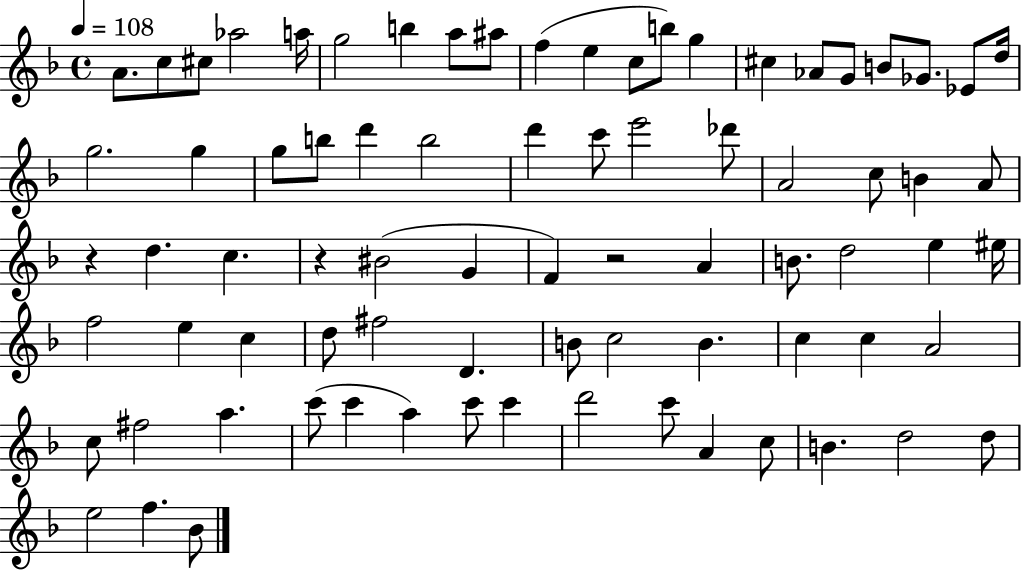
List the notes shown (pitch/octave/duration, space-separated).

A4/e. C5/e C#5/e Ab5/h A5/s G5/h B5/q A5/e A#5/e F5/q E5/q C5/e B5/e G5/q C#5/q Ab4/e G4/e B4/e Gb4/e. Eb4/e D5/s G5/h. G5/q G5/e B5/e D6/q B5/h D6/q C6/e E6/h Db6/e A4/h C5/e B4/q A4/e R/q D5/q. C5/q. R/q B#4/h G4/q F4/q R/h A4/q B4/e. D5/h E5/q E#5/s F5/h E5/q C5/q D5/e F#5/h D4/q. B4/e C5/h B4/q. C5/q C5/q A4/h C5/e F#5/h A5/q. C6/e C6/q A5/q C6/e C6/q D6/h C6/e A4/q C5/e B4/q. D5/h D5/e E5/h F5/q. Bb4/e